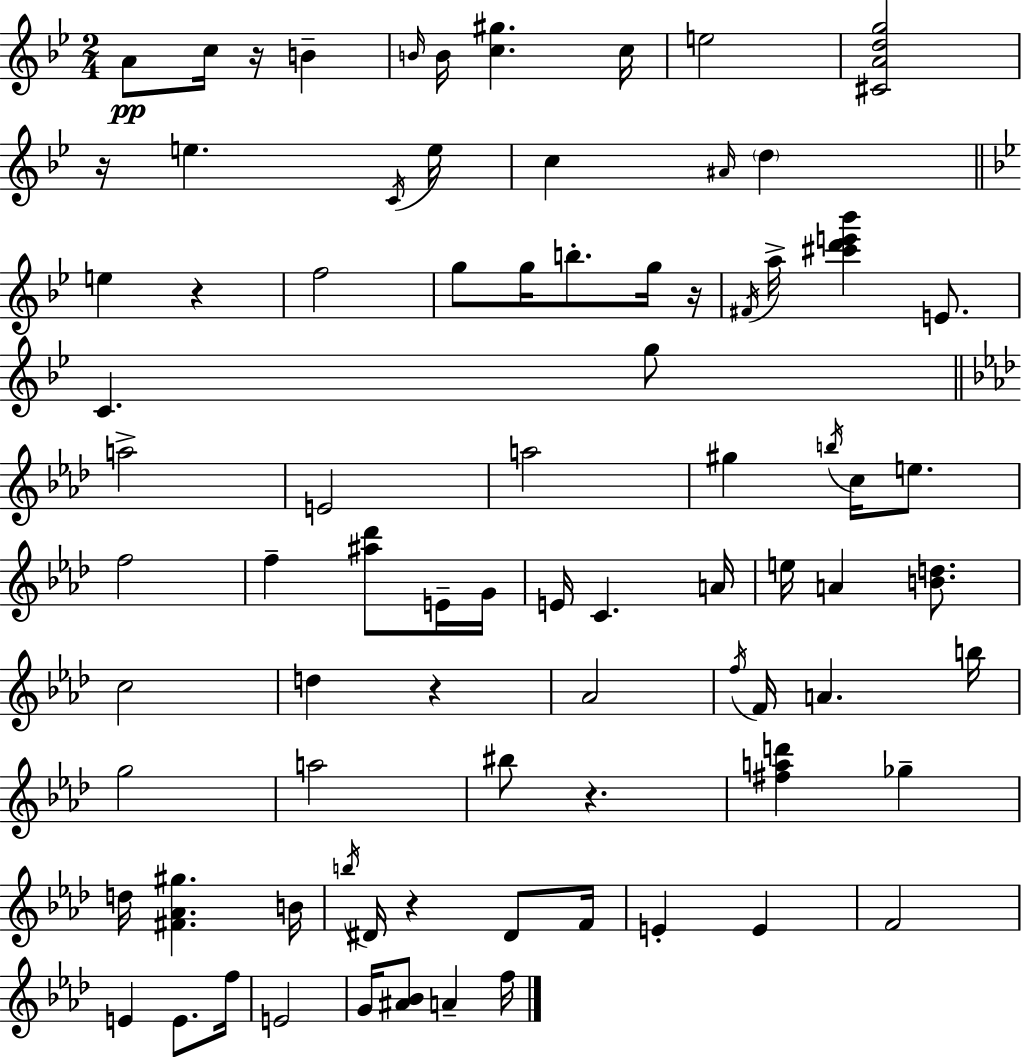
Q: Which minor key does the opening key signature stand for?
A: G minor